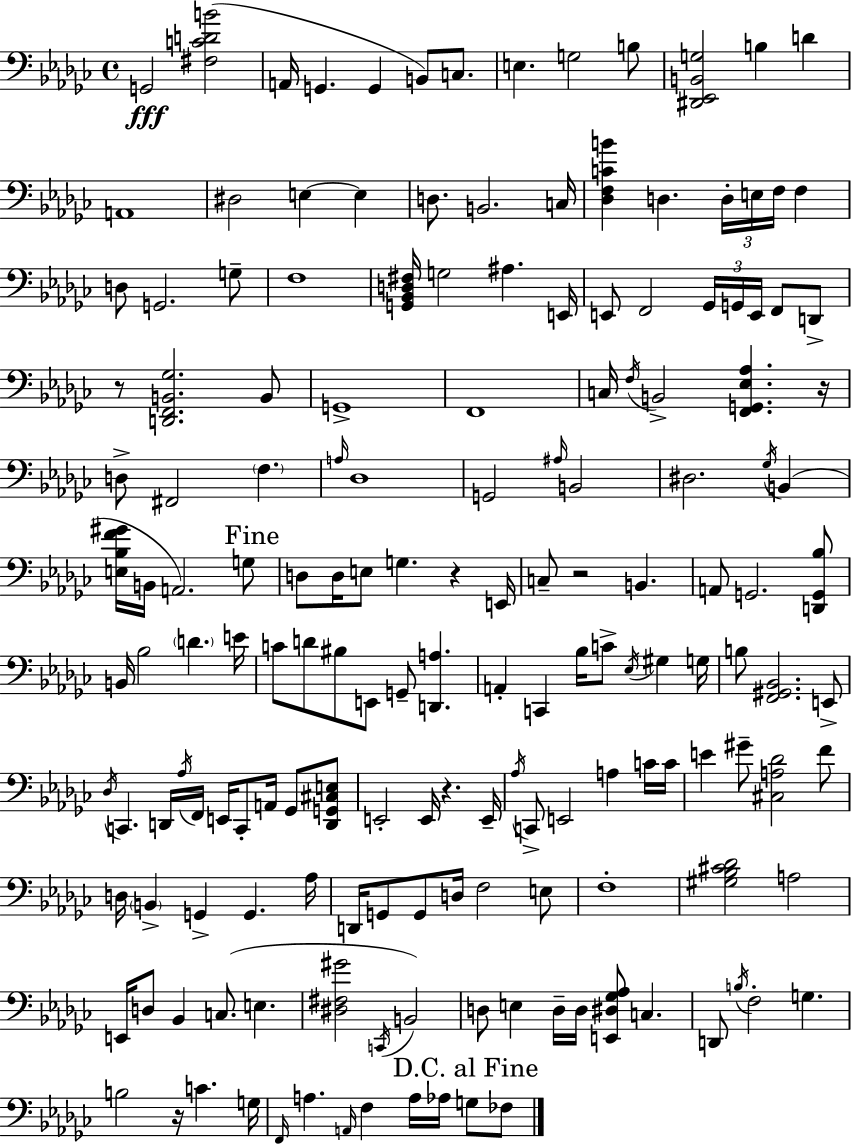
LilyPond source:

{
  \clef bass
  \time 4/4
  \defaultTimeSignature
  \key ees \minor
  g,2\fff <fis c' d' b'>2( | a,16 g,4. g,4 b,8) c8. | e4. g2 b8 | <dis, ees, b, g>2 b4 d'4 | \break a,1 | dis2 e4~ e4 | d8. b,2. c16 | <des f c' b'>4 d4. \tuplet 3/2 { d16-. e16 f16 } f4 | \break d8 g,2. g8-- | f1 | <g, bes, d fis>16 g2 ais4. e,16 | e,8 f,2 \tuplet 3/2 { ges,16 g,16 e,16 } f,8 d,8-> | \break r8 <d, f, b, ges>2. b,8 | g,1-> | f,1 | c16 \acciaccatura { f16 } b,2-> <f, g, ees aes>4. r16 | \break d8-> fis,2 \parenthesize f4. | \grace { a16 } des1 | g,2 \grace { ais16 } b,2 | dis2. \acciaccatura { ges16 } b,4( | \break <e bes f' gis'>16 b,16 a,2.) g8 | \once \override Score.RehearsalMark.break-visibility = #begin-of-line-invisible \once \override Score.RehearsalMark.self-alignment-X = #RIGHT \mark "Fine" d8 d16 e8 g4. r4 e,16 | c8-- r2 b,4. | a,8 g,2. <d, g, bes>8 | \break b,16 bes2 \parenthesize d'4. e'16 | c'8 d'8 bis8 e,8 g,8-- <d, a>4. | a,4-. c,4 bes16 c'8-> \acciaccatura { ees16 } gis4 g16 | b8 <f, gis, bes,>2. e,8-> | \break \acciaccatura { des16 } c,4. d,16 \acciaccatura { aes16 } f,16 e,16 c,8-. a,16 ges,8 <d, g, cis e>8 | e,2-. e,16 r4. e,16-- | \acciaccatura { aes16 } c,8-> e,2 a4 c'16 c'16 | e'4 gis'8-- <cis a des'>2 f'8 | \break d16 \parenthesize b,4-> g,4-> g,4. aes16 | d,16 g,8 g,8 d16 f2 e8 | f1-. | <gis bes cis' des'>2 a2 | \break e,16 d8 bes,4 c8.( e4. | <dis fis gis'>2 \acciaccatura { c,16 }) b,2 | d8 e4 d16-- d16 <e, dis ges aes>8 c4. | d,8 \acciaccatura { b16 } f2-. g4. | \break b2 r16 c'4. g16 | \grace { f,16 } a4. \grace { a,16 } f4 a16 aes16 g8 fes8 | \once \override Score.RehearsalMark.break-visibility = #begin-of-line-invisible \once \override Score.RehearsalMark.self-alignment-X = #RIGHT \mark "D.C. al Fine" \bar "|."
}